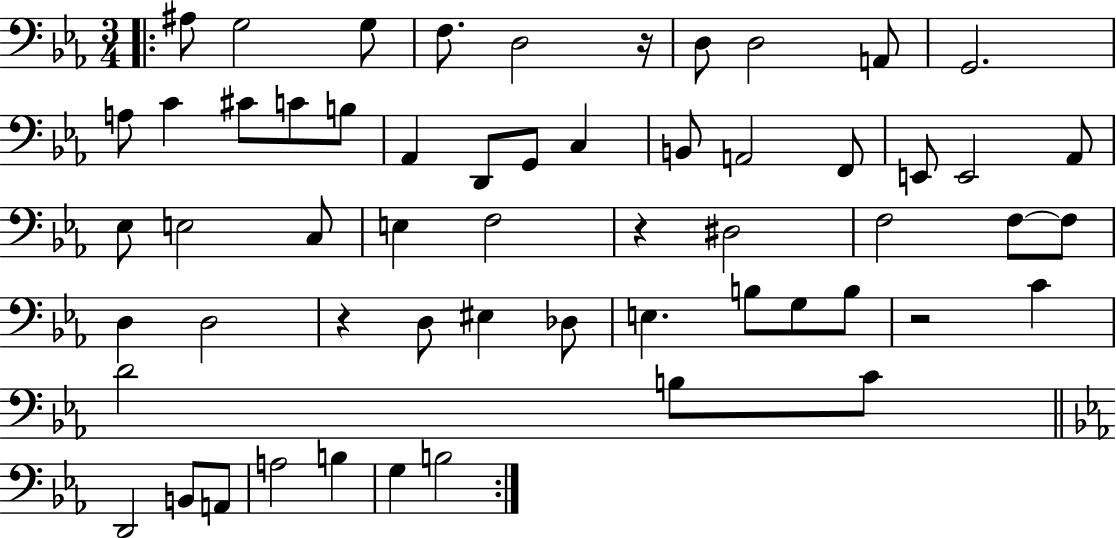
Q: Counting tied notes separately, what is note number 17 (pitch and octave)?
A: G2